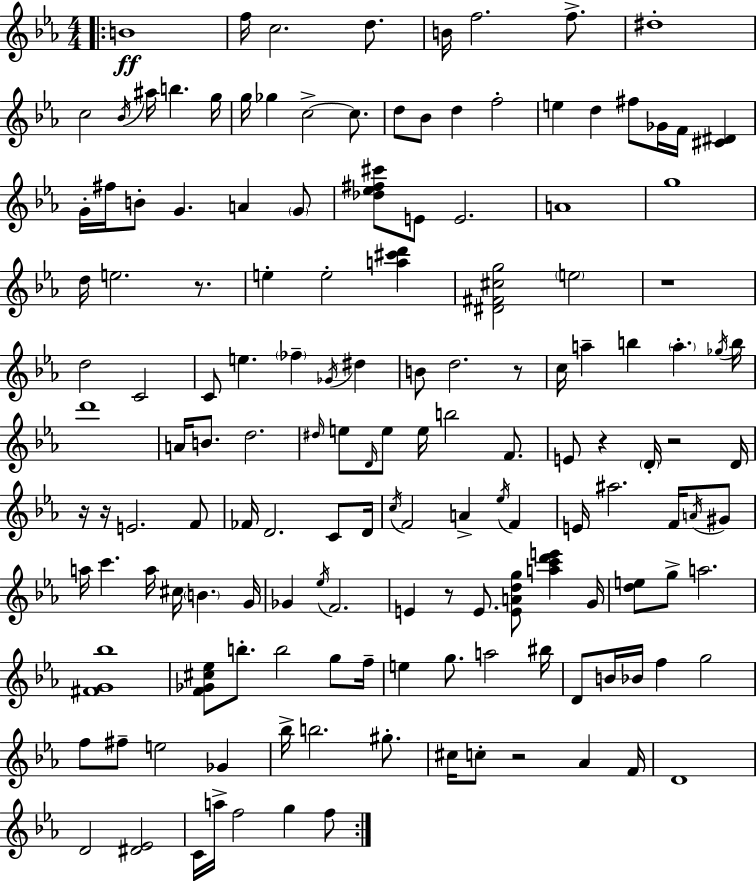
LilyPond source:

{
  \clef treble
  \numericTimeSignature
  \time 4/4
  \key c \minor
  \repeat volta 2 { \bar ".|:" b'1\ff | f''16 c''2. d''8. | b'16 f''2. f''8.-> | dis''1-. | \break c''2 \acciaccatura { bes'16 } ais''16 b''4. g''16 | g''16 ges''4 c''2->~ c''8. | d''8 bes'8 d''4 f''2-. | e''4 d''4 fis''8 ges'16 f'16 <cis' dis'>4 | \break g'16-. fis''16 b'8-. g'4. a'4 \parenthesize g'8 | <des'' ees'' fis'' cis'''>8 e'8 e'2. | a'1 | g''1 | \break d''16 e''2. r8. | e''4-. e''2-. <a'' cis''' d'''>4 | <dis' fis' cis'' g''>2 \parenthesize e''2 | r1 | \break d''2 c'2 | c'8 e''4. \parenthesize fes''4-- \acciaccatura { ges'16 } dis''4 | b'8 d''2. r8 | c''16 a''4-- b''4 \parenthesize a''4.-. \acciaccatura { ges''16 } b''16 | \break d'''1 | a'16 b'8. d''2. | \grace { dis''16 } e''8 \grace { d'16 } e''8 e''16 b''2 f'8. | e'8 r4 \parenthesize d'16-. r2 d'16 | \break r16 r16 e'2. f'8 | fes'16 d'2. c'8 d'16 | \acciaccatura { c''16 } f'2 a'4-> \acciaccatura { ees''16 } f'4 | e'16 ais''2. f'16 \acciaccatura { a'16 } gis'8 | \break a''16 c'''4. a''16 cis''16 \parenthesize b'4. g'16 | ges'4 \acciaccatura { ees''16 } f'2. | e'4 r8 e'8. <e' a' d'' g''>8 <a'' c''' d''' e'''>4 g'16 | <d'' e''>8 g''8-> a''2. | \break <fis' g' bes''>1 | <f' ges' cis'' ees''>8 b''8.-. b''2 g''8 f''16-- | e''4 g''8. a''2 bis''16 | d'8 b'16 bes'16 f''4 g''2 | \break f''8 fis''8-- e''2 ges'4 | bes''16-> b''2. gis''8.-. | cis''16 c''8-. r2 aes'4 f'16 | d'1 | \break d'2 <dis' ees'>2 | c'16 a''16-> f''2 g''4 f''8 | }
}